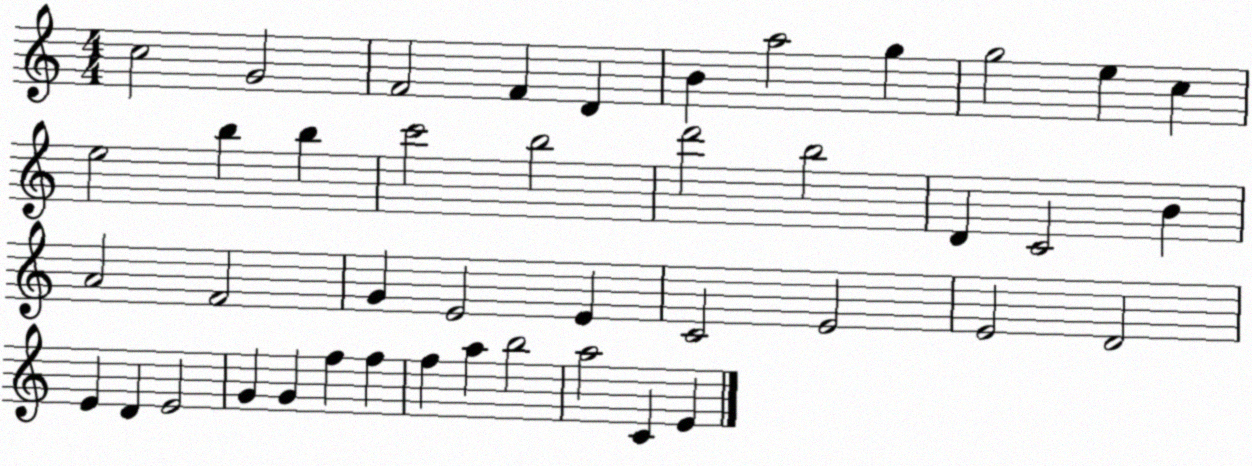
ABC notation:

X:1
T:
M:4/4
L:1/8
K:C
c4 G4 | F4 F2 D2 | B2 a4 g2 | g4 e2 c2 |
e4 b2 b2 | c'4 b4 | d'4 b4 | D2 C4 B2 |
A4 F4 | G2 E4 E2 | C4 E4 | E4 D4 |
E2 D2 E4 | G2 G2 f2 f2 | f2 a2 b4 | a4 C2 E2 |]